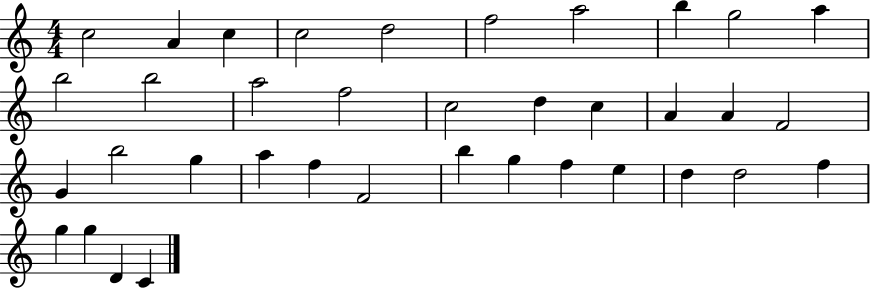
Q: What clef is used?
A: treble